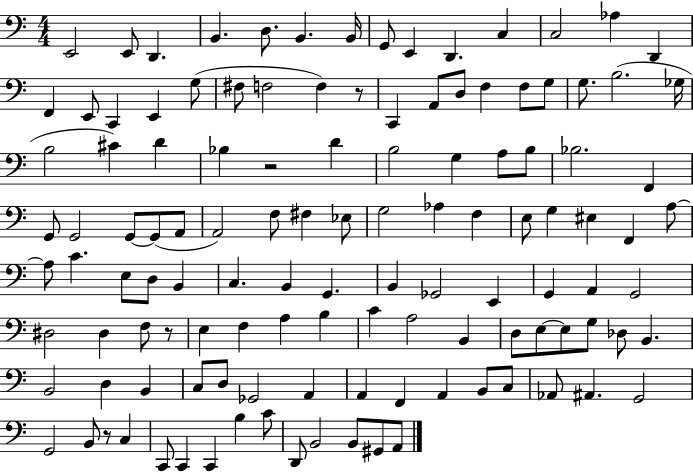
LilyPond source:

{
  \clef bass
  \numericTimeSignature
  \time 4/4
  \key c \major
  e,2 e,8 d,4. | b,4. d8. b,4. b,16 | g,8 e,4 d,4. c4 | c2 aes4 d,4 | \break f,4 e,8 c,4 e,4 g8( | fis8 f2 f4) r8 | c,4 a,8 d8 f4 f8 g8 | g8. b2.( ges16 | \break b2 cis'4) d'4 | bes4 r2 d'4 | b2 g4 a8 b8 | bes2. f,4 | \break g,8 g,2 g,8~ g,8( a,8 | a,2) f8 fis4 ees8 | g2 aes4 f4 | e8 g4 eis4 f,4 a8~ | \break a8 c'4. e8 d8 b,4 | c4. b,4 g,4. | b,4 ges,2 e,4 | g,4 a,4 g,2 | \break dis2 dis4 f8 r8 | e4 f4 a4 b4 | c'4 a2 b,4 | d8 e8~ e8 g8 des8 b,4. | \break b,2 d4 b,4 | c8 d8 ges,2 a,4 | a,4 f,4 a,4 b,8 c8 | aes,8 ais,4. g,2 | \break g,2 b,8 r8 c4 | c,8 c,4 c,4 b4 c'8 | d,8 b,2 b,8 gis,8 a,8 | \bar "|."
}